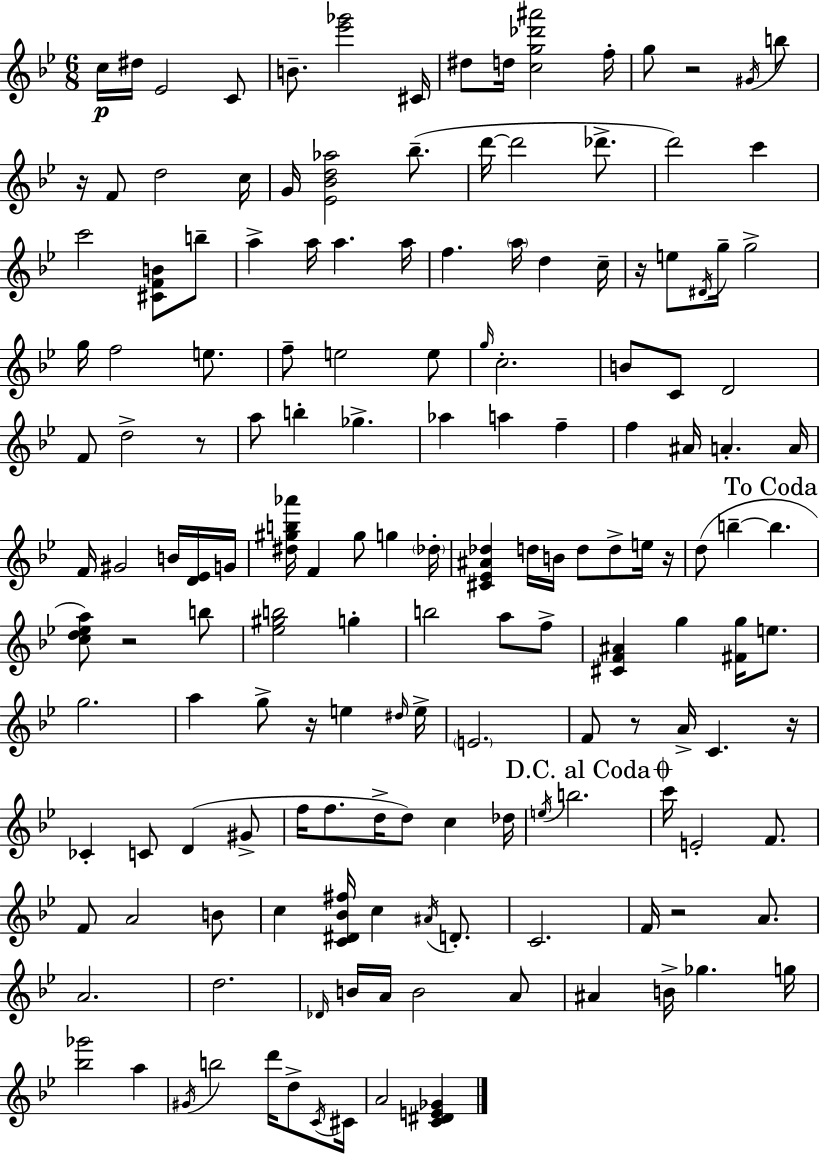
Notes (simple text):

C5/s D#5/s Eb4/h C4/e B4/e. [Eb6,Gb6]/h C#4/s D#5/e D5/s [C5,G5,Db6,A#6]/h F5/s G5/e R/h {G#4/s} B5/e R/s F4/e D5/h C5/s G4/s [Eb4,Bb4,D5,Ab5]/h Bb5/e. D6/s D6/h Db6/e. D6/h C6/q C6/h [C#4,F4,B4]/e B5/e A5/q A5/s A5/q. A5/s F5/q. A5/s D5/q C5/s R/s E5/e {D#4/s} G5/s G5/h G5/s F5/h E5/e. F5/e E5/h E5/e {G5/s} C5/h. B4/e C4/e D4/h F4/e D5/h R/e A5/e B5/q Gb5/q. Ab5/q A5/q F5/q F5/q A#4/s A4/q. A4/s F4/s G#4/h B4/s [D4,Eb4]/s G4/s [D#5,G#5,B5,Ab6]/s F4/q G#5/e G5/q Db5/s [C#4,Eb4,A#4,Db5]/q D5/s B4/s D5/e D5/e E5/s R/s D5/e B5/q B5/q. [C5,D5,Eb5,A5]/e R/h B5/e [Eb5,G#5,B5]/h G5/q B5/h A5/e F5/e [C#4,F4,A#4]/q G5/q [F#4,G5]/s E5/e. G5/h. A5/q G5/e R/s E5/q {D#5/s} E5/s E4/h. F4/e R/e A4/s C4/q. R/s Cb4/q C4/e D4/q G#4/e F5/s F5/e. D5/s D5/e C5/q Db5/s {E5/s} B5/h. C6/s E4/h F4/e. F4/e A4/h B4/e C5/q [C4,D#4,Bb4,F#5]/s C5/q {A#4/s} D4/e. C4/h. F4/s R/h A4/e. A4/h. D5/h. {Db4/s} B4/s A4/s B4/h A4/e A#4/q B4/s Gb5/q. G5/s [Bb5,Gb6]/h A5/q {G#4/s} B5/h D6/s D5/e {C4/s} C#4/s A4/h [C4,D#4,E4,Gb4]/q